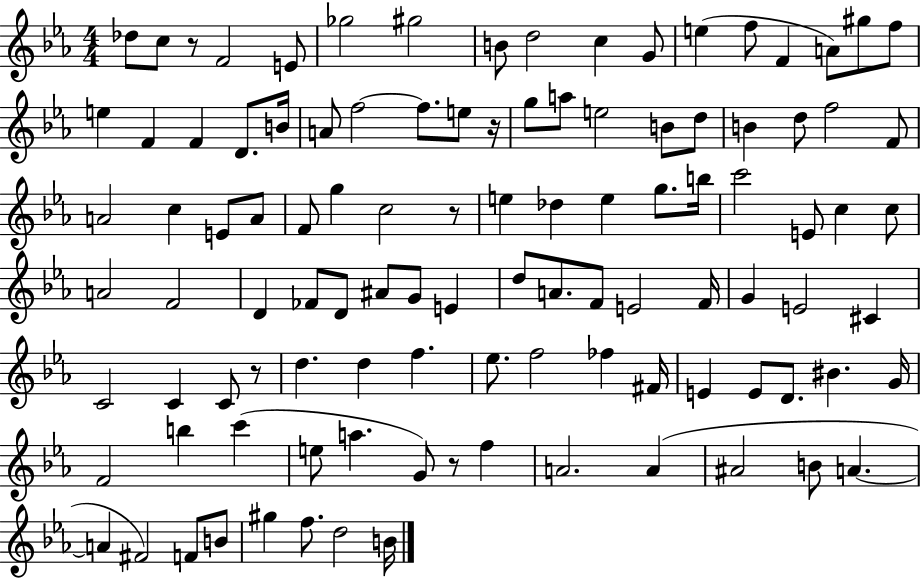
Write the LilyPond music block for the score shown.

{
  \clef treble
  \numericTimeSignature
  \time 4/4
  \key ees \major
  des''8 c''8 r8 f'2 e'8 | ges''2 gis''2 | b'8 d''2 c''4 g'8 | e''4( f''8 f'4 a'8) gis''8 f''8 | \break e''4 f'4 f'4 d'8. b'16 | a'8 f''2~ f''8. e''8 r16 | g''8 a''8 e''2 b'8 d''8 | b'4 d''8 f''2 f'8 | \break a'2 c''4 e'8 a'8 | f'8 g''4 c''2 r8 | e''4 des''4 e''4 g''8. b''16 | c'''2 e'8 c''4 c''8 | \break a'2 f'2 | d'4 fes'8 d'8 ais'8 g'8 e'4 | d''8 a'8. f'8 e'2 f'16 | g'4 e'2 cis'4 | \break c'2 c'4 c'8 r8 | d''4. d''4 f''4. | ees''8. f''2 fes''4 fis'16 | e'4 e'8 d'8. bis'4. g'16 | \break f'2 b''4 c'''4( | e''8 a''4. g'8) r8 f''4 | a'2. a'4( | ais'2 b'8 a'4.~ | \break a'4 fis'2) f'8 b'8 | gis''4 f''8. d''2 b'16 | \bar "|."
}